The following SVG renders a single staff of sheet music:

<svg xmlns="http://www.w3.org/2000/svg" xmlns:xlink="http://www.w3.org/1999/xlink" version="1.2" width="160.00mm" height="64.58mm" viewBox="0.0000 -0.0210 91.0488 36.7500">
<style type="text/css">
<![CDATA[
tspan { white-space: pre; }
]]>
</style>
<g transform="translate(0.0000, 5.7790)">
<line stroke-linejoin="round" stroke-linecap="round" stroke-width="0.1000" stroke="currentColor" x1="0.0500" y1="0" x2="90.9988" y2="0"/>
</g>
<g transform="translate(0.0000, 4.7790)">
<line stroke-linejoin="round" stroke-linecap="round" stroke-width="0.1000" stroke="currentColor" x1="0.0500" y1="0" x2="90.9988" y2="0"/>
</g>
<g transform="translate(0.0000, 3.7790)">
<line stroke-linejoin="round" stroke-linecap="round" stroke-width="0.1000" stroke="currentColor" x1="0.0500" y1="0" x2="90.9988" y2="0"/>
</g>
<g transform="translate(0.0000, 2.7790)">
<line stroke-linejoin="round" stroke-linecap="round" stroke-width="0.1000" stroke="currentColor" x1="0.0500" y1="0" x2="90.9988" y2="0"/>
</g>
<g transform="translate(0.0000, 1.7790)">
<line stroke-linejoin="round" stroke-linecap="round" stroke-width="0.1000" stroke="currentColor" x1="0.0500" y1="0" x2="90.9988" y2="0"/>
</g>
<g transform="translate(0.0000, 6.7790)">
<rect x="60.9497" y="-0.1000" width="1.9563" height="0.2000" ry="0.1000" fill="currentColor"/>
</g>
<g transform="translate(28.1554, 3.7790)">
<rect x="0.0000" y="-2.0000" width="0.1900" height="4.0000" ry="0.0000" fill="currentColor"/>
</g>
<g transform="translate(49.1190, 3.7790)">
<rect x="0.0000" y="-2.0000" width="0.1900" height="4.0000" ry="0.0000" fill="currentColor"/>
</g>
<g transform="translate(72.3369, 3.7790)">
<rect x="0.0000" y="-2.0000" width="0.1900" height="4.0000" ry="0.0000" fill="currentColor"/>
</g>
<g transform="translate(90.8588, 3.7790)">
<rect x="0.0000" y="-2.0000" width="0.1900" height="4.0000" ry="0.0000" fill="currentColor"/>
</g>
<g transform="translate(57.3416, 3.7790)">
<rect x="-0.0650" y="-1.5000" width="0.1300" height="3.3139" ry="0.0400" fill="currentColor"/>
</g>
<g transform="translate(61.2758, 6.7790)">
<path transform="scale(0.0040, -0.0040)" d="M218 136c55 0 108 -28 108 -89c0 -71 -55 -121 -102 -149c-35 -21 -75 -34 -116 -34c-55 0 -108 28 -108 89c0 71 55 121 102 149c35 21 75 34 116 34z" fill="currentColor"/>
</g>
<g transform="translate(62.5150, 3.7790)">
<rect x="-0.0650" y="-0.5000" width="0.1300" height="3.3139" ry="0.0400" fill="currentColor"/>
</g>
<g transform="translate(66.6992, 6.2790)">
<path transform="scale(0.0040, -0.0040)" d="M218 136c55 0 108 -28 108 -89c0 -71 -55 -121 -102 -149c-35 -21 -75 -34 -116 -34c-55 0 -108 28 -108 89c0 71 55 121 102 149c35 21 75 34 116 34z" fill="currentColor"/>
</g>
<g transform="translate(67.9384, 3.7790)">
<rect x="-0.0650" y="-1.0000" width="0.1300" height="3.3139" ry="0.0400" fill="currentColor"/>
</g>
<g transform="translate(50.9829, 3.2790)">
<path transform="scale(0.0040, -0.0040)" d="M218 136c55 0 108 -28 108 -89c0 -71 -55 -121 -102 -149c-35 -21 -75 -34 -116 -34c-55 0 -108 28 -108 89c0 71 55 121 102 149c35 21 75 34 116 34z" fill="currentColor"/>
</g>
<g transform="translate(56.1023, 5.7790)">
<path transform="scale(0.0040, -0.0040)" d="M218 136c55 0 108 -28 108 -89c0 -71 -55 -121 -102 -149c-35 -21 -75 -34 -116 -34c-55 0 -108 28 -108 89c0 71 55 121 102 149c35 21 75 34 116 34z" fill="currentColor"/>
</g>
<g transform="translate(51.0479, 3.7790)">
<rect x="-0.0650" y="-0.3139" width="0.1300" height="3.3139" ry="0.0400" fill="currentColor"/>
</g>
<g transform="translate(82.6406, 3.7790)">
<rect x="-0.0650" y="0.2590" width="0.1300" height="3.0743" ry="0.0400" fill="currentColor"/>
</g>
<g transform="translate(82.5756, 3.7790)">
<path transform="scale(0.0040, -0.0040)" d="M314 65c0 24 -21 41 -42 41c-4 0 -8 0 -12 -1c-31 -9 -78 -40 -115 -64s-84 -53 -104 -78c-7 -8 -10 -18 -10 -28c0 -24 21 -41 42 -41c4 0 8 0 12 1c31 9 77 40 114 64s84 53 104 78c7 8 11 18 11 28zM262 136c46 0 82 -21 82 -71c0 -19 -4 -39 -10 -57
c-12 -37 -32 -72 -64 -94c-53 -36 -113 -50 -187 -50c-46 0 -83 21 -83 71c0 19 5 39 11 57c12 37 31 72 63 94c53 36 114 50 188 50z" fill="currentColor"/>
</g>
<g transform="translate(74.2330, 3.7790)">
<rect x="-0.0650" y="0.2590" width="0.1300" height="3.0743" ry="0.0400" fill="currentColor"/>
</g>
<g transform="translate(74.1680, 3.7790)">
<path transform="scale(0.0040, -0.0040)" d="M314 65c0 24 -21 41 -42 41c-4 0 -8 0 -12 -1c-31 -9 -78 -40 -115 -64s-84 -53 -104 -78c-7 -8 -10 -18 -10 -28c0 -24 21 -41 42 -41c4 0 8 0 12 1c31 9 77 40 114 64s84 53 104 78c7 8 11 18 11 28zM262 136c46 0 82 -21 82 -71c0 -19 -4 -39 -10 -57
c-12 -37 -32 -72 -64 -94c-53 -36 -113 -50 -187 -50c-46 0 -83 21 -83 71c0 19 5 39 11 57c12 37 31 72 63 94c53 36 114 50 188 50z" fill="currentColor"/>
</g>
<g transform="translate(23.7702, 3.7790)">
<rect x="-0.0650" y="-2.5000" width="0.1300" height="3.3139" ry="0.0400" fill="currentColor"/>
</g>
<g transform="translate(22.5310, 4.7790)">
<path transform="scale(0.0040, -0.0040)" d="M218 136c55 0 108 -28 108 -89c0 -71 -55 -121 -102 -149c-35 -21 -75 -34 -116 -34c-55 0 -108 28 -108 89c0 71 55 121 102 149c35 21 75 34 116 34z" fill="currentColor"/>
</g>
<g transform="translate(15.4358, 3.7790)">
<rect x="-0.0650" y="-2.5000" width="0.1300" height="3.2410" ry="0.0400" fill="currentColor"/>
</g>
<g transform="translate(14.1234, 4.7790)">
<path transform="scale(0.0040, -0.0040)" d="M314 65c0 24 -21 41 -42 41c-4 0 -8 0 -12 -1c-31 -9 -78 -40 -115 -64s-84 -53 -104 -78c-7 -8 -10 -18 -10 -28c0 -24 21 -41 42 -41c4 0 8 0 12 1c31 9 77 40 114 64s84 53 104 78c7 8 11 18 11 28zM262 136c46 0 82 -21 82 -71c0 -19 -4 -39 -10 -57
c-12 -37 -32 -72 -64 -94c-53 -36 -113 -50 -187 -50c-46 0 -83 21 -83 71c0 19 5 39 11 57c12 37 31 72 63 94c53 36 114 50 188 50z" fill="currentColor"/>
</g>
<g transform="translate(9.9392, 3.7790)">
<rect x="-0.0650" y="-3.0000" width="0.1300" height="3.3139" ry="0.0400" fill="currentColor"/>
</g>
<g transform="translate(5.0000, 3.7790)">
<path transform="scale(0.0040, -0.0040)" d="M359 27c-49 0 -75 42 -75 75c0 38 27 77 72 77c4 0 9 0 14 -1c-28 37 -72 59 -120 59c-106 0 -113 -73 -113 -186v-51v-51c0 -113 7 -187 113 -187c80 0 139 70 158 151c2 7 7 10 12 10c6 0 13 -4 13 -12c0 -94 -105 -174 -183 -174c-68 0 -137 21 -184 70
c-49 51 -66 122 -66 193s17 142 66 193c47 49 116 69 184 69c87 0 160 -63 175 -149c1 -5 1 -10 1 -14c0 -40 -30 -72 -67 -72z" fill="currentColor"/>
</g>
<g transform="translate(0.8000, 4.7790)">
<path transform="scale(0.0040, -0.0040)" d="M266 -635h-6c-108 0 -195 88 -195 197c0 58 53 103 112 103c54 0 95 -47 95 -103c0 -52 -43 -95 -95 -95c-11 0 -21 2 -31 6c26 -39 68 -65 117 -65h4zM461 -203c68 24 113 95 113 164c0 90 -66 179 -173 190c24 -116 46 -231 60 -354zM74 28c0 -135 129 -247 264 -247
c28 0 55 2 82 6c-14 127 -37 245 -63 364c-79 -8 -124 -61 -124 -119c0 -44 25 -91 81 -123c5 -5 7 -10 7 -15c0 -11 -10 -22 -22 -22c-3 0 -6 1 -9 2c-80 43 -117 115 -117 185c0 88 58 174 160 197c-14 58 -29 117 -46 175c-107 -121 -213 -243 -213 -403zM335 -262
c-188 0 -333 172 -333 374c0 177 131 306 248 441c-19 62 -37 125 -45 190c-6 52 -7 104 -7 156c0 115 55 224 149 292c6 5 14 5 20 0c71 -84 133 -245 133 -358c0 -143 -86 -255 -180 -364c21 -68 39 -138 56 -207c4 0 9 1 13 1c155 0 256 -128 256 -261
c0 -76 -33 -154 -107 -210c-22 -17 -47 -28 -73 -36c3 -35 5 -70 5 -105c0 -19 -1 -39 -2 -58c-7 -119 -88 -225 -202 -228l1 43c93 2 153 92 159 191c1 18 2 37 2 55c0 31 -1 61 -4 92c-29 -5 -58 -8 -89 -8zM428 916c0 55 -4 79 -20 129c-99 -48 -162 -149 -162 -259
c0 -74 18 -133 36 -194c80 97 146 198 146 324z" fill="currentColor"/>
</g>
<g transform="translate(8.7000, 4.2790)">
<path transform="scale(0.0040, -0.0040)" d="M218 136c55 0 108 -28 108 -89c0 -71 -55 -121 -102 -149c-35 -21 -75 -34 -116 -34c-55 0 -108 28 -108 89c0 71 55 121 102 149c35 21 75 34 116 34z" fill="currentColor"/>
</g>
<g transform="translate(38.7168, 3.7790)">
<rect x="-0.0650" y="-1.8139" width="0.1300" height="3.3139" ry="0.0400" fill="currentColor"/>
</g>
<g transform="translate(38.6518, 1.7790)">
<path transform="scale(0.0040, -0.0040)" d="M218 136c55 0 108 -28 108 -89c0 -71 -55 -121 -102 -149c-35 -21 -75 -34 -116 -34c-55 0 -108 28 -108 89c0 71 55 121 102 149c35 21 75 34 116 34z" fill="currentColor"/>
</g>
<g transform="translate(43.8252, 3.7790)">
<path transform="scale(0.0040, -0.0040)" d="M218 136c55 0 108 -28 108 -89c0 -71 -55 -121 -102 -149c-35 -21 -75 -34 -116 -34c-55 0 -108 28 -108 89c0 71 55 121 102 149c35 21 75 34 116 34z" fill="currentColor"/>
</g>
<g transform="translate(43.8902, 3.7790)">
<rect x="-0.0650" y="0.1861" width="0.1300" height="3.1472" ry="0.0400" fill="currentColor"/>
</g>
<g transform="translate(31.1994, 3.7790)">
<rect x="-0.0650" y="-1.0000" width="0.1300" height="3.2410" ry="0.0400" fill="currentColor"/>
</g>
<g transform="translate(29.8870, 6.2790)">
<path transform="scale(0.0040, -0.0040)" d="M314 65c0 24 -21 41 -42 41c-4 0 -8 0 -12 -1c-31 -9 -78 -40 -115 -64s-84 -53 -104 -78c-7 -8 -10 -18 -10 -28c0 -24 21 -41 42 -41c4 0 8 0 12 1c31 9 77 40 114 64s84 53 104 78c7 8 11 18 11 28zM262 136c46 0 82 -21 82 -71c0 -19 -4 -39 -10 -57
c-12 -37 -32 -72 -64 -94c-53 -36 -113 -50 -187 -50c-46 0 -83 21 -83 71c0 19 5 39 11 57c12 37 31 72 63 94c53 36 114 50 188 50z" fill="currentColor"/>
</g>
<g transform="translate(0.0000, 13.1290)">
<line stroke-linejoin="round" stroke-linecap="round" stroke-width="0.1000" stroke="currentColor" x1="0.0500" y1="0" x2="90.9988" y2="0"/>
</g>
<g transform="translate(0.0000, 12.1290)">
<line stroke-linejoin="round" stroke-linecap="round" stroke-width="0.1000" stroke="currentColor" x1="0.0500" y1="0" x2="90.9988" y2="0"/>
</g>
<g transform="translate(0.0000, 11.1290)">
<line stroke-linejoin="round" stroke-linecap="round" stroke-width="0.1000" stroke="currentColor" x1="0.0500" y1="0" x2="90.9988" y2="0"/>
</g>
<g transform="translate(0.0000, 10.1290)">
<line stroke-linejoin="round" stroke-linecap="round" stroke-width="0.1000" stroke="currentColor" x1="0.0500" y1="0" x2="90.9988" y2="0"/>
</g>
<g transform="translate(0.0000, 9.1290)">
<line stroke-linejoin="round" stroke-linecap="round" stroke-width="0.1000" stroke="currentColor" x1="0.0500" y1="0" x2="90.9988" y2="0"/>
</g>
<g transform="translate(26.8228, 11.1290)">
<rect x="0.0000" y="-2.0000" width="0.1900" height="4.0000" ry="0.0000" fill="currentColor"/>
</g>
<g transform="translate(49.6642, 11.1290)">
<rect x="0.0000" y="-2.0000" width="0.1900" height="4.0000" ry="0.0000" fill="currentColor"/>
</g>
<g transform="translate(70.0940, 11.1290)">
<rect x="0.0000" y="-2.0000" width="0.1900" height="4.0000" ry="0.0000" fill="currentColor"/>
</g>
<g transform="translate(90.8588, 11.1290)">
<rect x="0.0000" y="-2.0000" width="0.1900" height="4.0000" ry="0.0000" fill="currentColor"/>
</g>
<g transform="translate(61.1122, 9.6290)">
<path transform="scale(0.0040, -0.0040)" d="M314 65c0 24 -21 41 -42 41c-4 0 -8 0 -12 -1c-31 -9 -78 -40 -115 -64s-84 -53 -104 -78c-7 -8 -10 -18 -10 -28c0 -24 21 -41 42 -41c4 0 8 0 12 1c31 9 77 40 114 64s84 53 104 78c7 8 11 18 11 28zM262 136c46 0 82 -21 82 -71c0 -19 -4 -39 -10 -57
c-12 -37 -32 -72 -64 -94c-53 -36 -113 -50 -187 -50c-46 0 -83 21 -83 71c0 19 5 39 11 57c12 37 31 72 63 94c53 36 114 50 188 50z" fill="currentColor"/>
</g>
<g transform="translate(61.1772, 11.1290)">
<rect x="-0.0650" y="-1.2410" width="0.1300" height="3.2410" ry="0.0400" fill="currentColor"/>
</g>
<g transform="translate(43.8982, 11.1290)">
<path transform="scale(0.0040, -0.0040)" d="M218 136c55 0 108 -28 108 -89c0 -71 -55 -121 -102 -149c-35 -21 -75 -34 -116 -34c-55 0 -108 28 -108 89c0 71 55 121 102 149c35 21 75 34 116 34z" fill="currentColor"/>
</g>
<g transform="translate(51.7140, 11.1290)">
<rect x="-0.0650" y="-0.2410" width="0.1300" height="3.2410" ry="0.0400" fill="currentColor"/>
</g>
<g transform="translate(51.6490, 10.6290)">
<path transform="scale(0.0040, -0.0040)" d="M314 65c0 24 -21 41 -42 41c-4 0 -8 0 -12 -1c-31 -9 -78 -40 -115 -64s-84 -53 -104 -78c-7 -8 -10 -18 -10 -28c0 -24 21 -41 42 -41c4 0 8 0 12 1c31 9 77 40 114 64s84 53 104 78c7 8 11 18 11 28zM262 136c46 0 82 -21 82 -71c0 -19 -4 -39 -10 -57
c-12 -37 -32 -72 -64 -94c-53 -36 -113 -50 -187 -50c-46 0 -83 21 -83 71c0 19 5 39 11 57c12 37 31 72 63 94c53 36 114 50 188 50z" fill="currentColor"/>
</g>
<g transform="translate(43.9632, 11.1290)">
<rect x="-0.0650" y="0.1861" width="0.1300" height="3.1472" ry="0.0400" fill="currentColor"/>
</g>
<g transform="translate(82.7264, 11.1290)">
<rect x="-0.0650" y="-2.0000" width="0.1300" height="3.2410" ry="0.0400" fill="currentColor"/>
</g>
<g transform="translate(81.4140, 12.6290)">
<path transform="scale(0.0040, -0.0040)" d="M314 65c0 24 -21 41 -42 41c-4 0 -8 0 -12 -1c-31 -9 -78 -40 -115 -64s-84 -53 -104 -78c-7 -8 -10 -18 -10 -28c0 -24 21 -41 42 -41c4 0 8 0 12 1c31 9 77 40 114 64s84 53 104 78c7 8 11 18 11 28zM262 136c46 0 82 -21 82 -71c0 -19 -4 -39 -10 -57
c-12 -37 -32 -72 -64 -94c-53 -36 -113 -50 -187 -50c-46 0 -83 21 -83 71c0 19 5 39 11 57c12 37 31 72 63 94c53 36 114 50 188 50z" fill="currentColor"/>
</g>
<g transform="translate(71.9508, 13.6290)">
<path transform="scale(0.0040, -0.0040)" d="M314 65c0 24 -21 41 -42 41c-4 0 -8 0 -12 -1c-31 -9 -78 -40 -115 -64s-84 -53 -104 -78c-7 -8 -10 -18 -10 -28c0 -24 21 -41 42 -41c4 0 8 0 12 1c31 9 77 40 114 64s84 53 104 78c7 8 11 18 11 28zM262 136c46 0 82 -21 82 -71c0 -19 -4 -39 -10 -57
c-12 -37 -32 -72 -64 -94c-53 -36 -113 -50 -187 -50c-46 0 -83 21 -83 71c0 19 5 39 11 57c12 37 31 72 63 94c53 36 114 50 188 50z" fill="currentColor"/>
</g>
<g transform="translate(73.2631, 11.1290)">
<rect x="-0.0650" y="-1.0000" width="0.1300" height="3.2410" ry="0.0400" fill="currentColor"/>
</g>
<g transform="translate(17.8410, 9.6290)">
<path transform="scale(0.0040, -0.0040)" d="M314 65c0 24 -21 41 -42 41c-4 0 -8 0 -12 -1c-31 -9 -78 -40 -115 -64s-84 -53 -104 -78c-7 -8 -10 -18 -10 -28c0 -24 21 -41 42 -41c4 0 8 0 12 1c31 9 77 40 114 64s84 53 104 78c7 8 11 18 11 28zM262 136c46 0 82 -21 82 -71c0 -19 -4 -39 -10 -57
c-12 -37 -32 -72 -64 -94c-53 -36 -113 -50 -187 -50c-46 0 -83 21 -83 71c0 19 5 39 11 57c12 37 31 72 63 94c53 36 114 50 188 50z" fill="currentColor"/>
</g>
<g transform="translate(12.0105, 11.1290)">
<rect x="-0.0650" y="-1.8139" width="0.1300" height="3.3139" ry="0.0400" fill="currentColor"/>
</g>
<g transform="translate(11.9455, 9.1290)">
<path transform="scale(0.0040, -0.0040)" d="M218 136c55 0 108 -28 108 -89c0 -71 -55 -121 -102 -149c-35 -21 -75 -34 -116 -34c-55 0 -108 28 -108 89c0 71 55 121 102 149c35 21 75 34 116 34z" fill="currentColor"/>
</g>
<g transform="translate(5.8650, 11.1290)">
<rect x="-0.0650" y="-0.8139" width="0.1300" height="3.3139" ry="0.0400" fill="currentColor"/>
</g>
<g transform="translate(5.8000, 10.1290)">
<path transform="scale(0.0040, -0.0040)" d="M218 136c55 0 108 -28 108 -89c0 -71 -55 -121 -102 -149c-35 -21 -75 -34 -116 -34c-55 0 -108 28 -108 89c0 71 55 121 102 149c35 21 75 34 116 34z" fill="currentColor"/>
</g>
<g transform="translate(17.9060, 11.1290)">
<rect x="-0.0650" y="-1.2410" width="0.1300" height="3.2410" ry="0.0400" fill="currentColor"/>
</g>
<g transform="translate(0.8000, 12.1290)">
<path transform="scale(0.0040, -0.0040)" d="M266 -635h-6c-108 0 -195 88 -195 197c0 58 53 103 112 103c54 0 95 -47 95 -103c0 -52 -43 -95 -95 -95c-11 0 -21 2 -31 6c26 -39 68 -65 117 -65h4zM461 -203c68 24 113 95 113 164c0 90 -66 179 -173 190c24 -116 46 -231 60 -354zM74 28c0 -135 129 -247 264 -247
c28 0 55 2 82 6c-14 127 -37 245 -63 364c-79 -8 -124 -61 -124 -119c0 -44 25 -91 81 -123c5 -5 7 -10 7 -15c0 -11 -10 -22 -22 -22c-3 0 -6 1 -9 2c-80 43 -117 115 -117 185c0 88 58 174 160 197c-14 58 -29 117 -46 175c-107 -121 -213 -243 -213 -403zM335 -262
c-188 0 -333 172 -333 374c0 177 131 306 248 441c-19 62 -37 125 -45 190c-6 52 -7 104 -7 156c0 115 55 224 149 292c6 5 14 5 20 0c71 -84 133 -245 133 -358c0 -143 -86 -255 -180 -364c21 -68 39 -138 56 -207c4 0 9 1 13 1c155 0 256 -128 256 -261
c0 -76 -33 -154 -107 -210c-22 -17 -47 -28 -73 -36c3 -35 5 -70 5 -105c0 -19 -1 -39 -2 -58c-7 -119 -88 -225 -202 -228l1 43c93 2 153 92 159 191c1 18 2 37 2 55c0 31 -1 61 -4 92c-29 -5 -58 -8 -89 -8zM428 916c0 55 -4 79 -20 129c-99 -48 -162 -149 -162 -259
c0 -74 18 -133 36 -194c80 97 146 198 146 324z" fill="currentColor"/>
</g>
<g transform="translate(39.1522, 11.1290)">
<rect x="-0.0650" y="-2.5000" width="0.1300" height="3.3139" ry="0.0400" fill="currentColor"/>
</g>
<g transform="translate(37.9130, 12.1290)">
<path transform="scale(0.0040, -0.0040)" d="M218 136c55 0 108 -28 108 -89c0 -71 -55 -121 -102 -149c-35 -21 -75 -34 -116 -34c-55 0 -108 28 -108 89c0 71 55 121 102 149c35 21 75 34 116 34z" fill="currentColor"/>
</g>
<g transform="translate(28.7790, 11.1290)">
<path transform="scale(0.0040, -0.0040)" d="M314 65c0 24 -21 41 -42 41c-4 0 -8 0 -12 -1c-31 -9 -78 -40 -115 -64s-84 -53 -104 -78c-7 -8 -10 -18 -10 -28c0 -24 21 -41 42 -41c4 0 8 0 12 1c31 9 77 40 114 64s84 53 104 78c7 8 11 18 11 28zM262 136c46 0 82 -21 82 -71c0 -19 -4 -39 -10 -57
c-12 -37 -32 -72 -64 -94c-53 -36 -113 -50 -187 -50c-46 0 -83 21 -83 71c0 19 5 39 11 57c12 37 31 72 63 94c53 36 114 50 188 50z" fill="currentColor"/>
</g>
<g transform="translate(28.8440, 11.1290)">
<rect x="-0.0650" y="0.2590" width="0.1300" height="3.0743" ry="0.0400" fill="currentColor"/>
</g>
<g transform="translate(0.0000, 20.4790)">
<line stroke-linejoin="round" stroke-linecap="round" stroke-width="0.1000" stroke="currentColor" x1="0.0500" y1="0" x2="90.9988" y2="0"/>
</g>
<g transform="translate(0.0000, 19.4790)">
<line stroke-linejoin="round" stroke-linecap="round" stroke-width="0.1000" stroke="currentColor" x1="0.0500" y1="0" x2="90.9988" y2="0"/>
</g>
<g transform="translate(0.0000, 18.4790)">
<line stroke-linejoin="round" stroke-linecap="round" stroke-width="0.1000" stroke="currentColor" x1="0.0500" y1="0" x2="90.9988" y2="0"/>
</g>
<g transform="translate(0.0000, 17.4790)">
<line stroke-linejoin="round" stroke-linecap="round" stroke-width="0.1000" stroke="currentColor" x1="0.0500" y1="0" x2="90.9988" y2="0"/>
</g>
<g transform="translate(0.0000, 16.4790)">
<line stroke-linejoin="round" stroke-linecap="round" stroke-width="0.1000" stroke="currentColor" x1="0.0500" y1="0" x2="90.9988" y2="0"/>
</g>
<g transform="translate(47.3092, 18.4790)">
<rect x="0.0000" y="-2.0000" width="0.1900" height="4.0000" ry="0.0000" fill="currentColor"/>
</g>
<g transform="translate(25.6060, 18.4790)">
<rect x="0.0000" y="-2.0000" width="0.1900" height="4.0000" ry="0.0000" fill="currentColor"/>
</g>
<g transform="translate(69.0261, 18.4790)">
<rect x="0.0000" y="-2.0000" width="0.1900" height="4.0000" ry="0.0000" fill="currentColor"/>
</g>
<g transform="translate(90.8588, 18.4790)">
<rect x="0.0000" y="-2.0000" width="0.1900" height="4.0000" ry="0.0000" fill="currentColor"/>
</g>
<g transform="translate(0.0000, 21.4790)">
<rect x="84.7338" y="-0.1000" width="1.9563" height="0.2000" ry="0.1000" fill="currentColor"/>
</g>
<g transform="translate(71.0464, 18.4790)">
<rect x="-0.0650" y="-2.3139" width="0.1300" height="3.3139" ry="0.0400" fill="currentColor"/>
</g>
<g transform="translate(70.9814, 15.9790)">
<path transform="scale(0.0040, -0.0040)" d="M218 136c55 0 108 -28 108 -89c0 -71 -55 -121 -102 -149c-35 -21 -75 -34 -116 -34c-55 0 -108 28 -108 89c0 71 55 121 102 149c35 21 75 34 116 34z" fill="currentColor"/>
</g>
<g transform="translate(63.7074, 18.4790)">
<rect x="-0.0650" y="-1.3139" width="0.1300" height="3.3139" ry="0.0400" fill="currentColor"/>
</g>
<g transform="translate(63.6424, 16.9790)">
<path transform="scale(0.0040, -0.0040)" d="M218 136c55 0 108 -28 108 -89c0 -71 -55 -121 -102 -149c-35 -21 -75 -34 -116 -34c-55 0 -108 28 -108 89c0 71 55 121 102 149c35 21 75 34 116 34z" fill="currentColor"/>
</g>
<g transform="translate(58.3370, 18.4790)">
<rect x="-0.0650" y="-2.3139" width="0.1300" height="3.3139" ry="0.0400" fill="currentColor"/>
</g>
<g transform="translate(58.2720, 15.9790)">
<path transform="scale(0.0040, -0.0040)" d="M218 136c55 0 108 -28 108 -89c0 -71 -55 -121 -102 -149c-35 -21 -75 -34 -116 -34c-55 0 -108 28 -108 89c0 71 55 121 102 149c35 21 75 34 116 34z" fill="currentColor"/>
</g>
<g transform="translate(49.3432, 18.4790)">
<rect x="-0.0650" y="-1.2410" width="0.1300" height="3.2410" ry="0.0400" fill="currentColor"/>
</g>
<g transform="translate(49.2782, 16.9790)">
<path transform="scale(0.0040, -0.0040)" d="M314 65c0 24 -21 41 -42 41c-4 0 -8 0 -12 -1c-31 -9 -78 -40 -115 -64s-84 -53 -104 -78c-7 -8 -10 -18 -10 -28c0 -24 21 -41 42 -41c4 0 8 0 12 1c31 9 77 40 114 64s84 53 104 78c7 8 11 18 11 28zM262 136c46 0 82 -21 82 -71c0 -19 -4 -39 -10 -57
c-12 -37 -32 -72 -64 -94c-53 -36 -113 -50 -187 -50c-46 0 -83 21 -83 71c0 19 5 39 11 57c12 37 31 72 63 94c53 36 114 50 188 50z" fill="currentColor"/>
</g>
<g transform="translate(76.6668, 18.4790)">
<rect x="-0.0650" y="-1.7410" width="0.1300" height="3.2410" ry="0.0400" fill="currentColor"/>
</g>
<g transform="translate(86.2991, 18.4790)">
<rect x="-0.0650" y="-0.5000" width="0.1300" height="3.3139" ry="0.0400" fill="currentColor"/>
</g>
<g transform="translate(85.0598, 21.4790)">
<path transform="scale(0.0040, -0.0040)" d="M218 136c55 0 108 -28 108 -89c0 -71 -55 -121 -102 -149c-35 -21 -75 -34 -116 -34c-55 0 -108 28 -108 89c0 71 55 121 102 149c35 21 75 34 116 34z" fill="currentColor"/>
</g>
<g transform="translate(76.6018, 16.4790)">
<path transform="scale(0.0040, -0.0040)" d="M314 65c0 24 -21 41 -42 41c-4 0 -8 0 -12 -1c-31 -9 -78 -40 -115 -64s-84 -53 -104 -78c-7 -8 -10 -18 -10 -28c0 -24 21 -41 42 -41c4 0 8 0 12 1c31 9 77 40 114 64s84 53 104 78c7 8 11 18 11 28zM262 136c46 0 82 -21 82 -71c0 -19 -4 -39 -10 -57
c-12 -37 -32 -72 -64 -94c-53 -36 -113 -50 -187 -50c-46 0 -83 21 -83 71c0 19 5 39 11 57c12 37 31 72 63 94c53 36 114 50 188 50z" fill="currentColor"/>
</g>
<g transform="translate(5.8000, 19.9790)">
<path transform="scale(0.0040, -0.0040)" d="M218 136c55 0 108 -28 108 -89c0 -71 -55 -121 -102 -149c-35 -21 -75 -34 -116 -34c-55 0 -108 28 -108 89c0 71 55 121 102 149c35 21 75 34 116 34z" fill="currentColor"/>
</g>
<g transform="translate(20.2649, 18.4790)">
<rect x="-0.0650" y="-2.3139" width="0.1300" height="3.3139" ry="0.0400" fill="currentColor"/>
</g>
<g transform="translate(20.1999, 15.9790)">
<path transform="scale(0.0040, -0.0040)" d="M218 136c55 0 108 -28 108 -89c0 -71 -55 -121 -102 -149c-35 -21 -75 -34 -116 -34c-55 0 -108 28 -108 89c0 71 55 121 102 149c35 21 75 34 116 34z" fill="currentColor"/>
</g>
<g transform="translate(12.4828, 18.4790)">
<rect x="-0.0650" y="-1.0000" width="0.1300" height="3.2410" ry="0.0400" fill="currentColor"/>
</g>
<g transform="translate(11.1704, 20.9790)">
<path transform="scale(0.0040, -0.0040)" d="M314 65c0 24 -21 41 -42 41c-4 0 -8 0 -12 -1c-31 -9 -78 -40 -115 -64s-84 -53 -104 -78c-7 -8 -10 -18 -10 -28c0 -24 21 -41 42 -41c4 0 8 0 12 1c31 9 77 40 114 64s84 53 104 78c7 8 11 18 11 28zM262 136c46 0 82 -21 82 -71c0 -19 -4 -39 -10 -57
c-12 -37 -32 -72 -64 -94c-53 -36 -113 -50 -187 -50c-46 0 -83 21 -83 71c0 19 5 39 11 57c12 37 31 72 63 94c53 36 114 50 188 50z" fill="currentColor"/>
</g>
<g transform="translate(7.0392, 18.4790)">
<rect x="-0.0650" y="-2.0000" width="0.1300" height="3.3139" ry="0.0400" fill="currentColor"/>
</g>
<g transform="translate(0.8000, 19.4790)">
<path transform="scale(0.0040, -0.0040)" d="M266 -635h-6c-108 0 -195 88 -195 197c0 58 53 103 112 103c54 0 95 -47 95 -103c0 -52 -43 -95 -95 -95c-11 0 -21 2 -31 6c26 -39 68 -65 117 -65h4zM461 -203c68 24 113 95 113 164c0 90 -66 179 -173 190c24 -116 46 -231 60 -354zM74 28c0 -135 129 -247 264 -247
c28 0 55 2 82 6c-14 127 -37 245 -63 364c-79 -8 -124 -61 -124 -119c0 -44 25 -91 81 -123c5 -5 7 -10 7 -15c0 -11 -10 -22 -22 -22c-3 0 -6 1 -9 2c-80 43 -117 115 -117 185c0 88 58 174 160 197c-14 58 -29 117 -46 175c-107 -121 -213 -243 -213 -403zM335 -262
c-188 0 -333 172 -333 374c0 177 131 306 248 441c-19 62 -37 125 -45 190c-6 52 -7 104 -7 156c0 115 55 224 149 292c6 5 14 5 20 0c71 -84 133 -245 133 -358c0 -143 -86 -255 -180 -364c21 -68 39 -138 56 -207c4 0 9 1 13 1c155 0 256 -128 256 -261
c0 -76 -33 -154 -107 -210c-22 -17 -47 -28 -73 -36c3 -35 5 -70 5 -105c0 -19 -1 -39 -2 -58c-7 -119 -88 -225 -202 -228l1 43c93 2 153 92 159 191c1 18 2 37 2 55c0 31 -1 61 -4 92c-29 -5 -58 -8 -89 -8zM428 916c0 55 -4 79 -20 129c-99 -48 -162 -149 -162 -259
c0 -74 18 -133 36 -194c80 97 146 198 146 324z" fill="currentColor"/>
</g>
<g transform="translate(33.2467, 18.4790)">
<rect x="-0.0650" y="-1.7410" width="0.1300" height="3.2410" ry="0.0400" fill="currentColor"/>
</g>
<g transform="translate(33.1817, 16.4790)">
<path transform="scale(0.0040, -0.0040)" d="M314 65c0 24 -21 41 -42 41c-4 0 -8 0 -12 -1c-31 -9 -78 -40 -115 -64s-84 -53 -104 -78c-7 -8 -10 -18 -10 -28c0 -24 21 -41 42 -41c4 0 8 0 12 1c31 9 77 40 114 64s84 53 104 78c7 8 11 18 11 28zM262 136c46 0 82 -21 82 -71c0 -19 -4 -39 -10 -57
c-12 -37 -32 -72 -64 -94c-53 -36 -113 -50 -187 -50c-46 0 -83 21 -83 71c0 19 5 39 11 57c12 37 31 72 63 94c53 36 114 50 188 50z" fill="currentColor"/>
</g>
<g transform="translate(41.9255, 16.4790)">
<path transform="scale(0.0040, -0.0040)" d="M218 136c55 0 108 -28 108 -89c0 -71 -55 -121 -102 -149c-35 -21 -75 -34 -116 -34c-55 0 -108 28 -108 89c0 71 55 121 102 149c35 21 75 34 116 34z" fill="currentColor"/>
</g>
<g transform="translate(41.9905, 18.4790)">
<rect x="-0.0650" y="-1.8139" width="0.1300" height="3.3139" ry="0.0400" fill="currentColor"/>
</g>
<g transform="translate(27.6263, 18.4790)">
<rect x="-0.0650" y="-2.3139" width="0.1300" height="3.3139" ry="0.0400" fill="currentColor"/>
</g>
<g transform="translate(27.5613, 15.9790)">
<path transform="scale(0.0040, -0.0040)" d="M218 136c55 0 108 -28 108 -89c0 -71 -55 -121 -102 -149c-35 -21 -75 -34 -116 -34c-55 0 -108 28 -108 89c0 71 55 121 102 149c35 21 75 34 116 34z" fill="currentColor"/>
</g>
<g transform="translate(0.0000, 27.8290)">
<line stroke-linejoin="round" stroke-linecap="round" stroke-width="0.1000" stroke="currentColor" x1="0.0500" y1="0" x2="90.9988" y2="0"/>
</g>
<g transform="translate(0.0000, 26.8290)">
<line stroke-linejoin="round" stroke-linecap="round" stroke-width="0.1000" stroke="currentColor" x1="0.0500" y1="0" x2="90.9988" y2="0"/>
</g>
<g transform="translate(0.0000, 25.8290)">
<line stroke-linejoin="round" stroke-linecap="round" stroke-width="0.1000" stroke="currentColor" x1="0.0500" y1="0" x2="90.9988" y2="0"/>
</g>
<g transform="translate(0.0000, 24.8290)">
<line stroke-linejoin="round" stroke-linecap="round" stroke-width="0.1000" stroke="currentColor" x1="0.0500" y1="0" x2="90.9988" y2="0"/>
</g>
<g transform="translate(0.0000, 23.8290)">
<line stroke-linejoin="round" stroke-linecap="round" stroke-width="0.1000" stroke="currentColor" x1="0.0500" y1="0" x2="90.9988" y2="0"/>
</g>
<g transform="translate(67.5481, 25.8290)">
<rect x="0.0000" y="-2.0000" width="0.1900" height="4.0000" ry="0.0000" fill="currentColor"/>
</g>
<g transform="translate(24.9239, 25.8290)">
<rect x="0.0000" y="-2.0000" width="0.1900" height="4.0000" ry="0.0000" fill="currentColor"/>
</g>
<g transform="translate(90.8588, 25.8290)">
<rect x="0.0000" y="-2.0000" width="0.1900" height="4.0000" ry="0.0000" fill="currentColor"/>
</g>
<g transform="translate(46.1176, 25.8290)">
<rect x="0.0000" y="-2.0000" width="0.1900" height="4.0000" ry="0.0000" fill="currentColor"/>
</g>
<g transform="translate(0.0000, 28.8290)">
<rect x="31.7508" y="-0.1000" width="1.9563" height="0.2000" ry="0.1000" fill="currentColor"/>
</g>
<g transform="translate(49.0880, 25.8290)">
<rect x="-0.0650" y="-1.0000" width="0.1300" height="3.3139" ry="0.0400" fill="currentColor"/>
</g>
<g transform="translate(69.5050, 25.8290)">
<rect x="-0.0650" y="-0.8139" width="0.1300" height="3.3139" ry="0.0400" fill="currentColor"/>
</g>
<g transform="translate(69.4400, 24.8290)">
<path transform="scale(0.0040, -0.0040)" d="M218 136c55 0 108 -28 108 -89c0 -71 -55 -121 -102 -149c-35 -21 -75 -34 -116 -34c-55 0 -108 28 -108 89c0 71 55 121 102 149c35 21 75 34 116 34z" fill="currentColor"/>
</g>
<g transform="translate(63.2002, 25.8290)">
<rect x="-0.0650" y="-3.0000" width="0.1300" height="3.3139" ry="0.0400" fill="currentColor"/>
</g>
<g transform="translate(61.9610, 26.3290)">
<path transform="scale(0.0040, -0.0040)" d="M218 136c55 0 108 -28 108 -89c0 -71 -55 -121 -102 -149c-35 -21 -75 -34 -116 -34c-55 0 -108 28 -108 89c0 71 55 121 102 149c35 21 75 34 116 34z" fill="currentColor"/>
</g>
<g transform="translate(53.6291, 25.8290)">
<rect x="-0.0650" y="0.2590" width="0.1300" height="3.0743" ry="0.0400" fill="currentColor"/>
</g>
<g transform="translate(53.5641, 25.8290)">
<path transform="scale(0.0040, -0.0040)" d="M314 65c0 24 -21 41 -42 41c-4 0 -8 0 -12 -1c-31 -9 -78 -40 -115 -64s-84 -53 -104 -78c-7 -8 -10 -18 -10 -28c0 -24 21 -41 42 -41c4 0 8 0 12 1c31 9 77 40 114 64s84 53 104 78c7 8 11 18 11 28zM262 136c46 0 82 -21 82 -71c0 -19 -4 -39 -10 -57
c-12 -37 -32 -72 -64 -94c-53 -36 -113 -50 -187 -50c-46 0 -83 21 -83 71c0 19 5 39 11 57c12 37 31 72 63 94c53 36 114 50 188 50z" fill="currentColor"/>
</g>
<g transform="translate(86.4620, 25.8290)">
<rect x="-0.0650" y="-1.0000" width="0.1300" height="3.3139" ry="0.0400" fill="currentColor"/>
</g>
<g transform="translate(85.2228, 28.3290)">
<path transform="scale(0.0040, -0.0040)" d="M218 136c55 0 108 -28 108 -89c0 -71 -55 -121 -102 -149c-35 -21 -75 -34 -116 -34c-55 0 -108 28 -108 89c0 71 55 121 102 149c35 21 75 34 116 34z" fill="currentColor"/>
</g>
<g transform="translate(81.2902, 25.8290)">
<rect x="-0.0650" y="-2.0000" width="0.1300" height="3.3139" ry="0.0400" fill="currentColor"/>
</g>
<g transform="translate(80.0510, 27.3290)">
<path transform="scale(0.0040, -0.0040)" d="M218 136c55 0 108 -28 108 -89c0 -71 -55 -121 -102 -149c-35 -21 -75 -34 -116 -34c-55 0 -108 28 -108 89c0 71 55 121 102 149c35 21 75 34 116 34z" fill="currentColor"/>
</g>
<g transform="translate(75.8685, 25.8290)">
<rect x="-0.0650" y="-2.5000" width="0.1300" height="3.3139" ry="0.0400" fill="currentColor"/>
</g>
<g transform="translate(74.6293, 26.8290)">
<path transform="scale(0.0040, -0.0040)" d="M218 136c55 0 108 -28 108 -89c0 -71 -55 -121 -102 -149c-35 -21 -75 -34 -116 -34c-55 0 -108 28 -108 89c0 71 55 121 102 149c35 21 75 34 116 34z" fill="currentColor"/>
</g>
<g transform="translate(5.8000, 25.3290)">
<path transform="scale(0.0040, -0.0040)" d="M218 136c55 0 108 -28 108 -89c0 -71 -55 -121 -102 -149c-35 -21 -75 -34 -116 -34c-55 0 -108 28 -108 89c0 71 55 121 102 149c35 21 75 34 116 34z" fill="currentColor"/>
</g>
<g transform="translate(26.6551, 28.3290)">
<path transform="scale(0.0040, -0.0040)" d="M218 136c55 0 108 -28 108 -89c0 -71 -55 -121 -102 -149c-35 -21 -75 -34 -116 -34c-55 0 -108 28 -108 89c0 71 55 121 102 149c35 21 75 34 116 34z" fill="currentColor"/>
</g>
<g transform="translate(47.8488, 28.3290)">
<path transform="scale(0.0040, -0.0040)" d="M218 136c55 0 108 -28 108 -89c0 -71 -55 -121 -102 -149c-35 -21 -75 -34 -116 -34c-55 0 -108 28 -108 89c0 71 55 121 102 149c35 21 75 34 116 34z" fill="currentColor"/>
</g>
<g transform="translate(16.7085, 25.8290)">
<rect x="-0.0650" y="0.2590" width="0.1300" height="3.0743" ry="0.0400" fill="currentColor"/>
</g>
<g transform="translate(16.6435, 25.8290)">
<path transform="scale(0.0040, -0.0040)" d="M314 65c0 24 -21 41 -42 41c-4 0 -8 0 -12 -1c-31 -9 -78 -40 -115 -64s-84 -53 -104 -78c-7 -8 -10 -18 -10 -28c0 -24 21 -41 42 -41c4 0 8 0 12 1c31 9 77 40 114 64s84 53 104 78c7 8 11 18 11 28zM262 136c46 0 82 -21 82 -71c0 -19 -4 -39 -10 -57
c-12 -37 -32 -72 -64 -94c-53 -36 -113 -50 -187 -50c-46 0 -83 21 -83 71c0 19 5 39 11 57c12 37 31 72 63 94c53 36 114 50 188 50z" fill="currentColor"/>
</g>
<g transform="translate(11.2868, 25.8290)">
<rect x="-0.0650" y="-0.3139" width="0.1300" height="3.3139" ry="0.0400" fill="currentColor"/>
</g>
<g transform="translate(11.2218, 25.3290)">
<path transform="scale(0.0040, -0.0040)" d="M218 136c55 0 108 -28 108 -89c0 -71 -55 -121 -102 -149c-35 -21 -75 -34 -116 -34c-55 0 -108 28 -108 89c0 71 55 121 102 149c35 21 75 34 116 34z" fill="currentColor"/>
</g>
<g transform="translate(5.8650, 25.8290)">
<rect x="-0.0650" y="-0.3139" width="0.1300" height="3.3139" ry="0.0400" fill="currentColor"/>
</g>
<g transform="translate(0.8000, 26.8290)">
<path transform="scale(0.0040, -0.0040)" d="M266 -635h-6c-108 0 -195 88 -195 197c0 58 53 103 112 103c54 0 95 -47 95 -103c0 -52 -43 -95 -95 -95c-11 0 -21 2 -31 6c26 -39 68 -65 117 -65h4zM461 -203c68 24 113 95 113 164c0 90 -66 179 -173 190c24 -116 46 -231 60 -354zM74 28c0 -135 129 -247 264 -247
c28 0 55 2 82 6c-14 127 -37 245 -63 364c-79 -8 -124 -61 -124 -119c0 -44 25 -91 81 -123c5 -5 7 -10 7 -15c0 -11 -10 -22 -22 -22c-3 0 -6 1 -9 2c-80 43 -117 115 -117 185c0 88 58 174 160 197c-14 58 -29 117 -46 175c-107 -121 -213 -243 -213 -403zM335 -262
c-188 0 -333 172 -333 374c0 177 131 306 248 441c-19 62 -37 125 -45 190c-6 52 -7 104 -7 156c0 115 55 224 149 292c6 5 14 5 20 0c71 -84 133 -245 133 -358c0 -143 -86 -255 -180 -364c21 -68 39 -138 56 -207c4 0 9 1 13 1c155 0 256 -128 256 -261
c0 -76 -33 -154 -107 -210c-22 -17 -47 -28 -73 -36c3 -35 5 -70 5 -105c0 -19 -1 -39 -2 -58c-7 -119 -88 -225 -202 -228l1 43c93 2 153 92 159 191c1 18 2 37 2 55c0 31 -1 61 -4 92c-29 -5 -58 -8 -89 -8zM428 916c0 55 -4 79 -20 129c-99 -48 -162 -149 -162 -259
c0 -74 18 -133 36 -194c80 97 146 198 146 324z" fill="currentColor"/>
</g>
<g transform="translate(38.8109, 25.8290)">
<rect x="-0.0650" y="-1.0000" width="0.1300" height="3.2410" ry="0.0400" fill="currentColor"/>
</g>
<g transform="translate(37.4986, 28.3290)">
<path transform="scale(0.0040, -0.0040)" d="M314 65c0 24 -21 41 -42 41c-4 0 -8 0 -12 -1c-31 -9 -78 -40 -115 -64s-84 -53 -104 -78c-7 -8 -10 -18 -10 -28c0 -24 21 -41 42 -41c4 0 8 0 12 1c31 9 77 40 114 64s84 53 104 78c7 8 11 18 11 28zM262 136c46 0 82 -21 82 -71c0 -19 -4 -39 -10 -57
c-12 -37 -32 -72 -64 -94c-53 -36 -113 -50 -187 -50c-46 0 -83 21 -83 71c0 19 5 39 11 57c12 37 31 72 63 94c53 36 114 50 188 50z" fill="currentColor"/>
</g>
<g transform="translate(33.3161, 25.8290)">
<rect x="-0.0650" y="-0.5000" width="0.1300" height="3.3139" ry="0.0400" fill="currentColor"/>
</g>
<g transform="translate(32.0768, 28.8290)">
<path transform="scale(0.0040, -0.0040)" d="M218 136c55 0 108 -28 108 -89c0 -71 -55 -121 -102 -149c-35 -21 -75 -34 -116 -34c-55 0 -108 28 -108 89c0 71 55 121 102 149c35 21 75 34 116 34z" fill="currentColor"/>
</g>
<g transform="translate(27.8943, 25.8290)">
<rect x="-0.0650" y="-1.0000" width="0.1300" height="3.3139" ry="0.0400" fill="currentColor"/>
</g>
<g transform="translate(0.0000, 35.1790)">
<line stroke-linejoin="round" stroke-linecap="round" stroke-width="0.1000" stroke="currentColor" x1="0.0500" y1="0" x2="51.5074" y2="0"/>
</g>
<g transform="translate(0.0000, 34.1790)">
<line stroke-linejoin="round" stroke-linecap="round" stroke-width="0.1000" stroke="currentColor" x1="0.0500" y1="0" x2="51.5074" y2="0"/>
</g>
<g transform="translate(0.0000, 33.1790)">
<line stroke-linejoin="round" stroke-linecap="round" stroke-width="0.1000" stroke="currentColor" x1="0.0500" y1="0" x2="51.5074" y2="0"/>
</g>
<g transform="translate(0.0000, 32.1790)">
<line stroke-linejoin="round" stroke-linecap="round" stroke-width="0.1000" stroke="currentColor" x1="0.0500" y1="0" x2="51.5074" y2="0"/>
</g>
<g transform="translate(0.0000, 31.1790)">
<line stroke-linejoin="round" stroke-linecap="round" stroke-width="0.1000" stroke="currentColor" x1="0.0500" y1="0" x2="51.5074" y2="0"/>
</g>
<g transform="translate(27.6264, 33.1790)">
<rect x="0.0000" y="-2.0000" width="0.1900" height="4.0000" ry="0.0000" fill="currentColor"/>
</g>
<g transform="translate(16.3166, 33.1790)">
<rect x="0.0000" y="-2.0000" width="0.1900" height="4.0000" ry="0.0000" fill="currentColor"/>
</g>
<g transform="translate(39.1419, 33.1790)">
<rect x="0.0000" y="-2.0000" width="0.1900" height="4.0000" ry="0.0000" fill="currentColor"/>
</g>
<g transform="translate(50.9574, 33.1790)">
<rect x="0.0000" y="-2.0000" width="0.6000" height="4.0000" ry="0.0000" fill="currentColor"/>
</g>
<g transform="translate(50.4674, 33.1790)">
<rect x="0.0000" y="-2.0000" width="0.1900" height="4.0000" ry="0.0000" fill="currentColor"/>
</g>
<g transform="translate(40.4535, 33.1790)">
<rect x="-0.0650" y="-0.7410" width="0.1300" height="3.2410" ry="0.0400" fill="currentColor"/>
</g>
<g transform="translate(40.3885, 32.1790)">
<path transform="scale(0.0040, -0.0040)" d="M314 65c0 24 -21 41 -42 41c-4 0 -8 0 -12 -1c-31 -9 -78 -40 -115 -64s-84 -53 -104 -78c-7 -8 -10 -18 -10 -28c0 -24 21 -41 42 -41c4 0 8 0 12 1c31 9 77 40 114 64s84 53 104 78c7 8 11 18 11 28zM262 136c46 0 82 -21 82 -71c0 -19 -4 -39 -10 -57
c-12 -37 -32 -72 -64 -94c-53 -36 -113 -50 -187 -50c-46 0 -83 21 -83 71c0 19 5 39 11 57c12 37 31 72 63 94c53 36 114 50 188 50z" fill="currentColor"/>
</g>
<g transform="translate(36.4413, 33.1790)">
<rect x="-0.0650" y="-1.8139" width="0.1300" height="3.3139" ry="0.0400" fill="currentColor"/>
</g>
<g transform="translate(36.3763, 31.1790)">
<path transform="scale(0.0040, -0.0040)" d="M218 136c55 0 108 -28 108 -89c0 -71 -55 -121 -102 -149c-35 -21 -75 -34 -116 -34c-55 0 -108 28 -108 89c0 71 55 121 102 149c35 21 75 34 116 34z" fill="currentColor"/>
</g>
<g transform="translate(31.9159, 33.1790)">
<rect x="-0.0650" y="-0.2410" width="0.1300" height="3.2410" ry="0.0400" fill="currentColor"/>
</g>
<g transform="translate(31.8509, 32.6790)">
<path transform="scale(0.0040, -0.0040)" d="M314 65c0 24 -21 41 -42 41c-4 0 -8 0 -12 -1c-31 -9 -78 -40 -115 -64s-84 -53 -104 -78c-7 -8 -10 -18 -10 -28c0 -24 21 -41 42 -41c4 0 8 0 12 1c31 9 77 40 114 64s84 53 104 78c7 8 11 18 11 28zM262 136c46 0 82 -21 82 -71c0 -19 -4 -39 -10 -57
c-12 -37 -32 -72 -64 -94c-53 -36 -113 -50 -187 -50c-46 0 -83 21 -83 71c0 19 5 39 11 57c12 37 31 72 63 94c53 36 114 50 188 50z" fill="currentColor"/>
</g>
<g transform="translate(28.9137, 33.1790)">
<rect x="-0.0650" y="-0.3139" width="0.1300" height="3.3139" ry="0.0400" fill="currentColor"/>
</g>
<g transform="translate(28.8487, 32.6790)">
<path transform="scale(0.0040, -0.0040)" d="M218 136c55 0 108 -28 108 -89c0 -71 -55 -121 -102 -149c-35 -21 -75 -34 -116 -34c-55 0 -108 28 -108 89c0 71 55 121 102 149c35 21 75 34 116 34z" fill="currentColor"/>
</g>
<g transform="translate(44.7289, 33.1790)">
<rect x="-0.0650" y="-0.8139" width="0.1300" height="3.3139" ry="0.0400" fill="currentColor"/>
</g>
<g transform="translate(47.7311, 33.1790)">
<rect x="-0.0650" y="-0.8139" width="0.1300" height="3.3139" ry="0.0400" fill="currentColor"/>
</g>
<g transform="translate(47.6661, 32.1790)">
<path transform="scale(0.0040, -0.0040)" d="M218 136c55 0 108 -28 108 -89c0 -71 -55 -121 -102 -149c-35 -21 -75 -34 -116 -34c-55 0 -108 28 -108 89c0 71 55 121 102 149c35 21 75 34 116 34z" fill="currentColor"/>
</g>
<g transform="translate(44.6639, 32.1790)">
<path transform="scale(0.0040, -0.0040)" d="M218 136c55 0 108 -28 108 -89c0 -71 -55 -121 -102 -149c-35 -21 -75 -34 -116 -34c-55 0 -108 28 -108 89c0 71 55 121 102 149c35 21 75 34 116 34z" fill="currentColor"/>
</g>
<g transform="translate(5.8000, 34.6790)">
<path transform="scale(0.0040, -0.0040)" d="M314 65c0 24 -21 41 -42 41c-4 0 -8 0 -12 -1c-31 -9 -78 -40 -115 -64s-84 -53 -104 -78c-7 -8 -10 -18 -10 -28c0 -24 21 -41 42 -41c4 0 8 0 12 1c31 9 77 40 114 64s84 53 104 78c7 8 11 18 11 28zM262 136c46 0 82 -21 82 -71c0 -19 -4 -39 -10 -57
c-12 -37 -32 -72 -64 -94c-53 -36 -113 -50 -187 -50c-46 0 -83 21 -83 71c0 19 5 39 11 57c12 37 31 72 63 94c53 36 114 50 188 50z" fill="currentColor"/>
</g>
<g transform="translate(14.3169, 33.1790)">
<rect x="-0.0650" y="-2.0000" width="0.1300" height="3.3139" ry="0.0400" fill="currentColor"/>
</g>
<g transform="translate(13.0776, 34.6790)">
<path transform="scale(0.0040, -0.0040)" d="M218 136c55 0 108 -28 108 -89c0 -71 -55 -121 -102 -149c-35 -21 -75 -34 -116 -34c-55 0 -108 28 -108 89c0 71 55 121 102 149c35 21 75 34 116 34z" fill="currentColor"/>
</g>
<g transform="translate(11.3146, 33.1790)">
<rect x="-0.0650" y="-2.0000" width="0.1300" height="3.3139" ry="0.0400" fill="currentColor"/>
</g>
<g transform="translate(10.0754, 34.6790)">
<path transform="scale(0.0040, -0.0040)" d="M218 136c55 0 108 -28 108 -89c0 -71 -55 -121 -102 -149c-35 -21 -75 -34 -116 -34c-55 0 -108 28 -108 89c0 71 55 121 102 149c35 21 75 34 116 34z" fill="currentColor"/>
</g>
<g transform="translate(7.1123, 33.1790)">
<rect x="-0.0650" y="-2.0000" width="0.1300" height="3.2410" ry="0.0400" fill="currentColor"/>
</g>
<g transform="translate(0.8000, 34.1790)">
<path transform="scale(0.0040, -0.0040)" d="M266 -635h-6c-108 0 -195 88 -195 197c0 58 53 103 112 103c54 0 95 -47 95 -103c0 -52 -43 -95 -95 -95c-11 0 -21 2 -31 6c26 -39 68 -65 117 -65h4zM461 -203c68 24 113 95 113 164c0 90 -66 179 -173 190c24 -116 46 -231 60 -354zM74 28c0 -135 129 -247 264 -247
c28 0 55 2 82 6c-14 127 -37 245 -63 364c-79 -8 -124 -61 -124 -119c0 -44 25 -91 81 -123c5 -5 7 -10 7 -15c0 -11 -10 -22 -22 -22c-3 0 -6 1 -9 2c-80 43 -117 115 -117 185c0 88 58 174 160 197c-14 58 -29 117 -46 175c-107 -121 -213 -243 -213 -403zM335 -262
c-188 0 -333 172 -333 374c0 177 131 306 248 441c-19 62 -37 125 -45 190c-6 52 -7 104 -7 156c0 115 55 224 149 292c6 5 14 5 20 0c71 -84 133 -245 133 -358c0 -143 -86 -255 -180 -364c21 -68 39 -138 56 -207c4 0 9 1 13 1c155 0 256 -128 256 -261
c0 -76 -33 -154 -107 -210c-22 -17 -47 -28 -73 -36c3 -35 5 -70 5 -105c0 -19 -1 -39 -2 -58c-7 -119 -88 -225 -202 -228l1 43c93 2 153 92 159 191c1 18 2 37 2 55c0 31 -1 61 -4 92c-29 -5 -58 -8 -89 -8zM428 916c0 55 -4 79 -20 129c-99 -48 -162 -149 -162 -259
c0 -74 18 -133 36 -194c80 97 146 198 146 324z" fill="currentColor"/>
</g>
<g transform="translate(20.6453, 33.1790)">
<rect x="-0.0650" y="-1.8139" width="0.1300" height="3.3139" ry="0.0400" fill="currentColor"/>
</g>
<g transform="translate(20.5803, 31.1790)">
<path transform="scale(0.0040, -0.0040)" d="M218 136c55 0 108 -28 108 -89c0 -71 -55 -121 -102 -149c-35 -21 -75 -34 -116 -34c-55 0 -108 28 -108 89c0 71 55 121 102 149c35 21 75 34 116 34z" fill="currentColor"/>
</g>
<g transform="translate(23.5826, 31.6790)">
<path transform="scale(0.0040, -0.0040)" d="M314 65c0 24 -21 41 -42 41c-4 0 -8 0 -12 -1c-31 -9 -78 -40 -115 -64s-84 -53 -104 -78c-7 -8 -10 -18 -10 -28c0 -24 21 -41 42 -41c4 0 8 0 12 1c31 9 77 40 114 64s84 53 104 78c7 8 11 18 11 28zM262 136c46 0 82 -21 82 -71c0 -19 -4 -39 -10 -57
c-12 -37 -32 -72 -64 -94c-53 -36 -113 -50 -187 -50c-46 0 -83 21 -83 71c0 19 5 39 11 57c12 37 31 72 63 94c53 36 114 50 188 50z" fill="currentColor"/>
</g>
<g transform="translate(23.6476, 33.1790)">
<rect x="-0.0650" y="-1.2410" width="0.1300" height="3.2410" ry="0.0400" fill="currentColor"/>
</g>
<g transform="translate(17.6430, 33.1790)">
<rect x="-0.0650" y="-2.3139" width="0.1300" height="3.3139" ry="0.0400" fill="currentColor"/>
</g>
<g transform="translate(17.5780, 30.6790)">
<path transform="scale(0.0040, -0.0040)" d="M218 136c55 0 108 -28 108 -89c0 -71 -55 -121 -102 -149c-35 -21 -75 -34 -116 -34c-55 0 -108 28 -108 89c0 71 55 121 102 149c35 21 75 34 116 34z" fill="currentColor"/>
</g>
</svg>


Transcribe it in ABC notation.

X:1
T:
M:C
L:1/8
K:C
A2 G4 G2 | D4 f2 B2 | c2 E2 C2 D2 | B4 B4 |
d2 f2 e4 | B4 G2 B2 | c4 e4 | D4 F4 |
F2 D4 g2 | g2 f4 f2 | e4 g2 e2 | g2 f4 C2 |
c2 c2 B4 | D2 C2 D4 | D2 B4 A2 | d2 G2 F2 D2 |
F4 F2 F2 | g2 f2 e4 | c2 c4 f2 | d4 d2 d2 |]